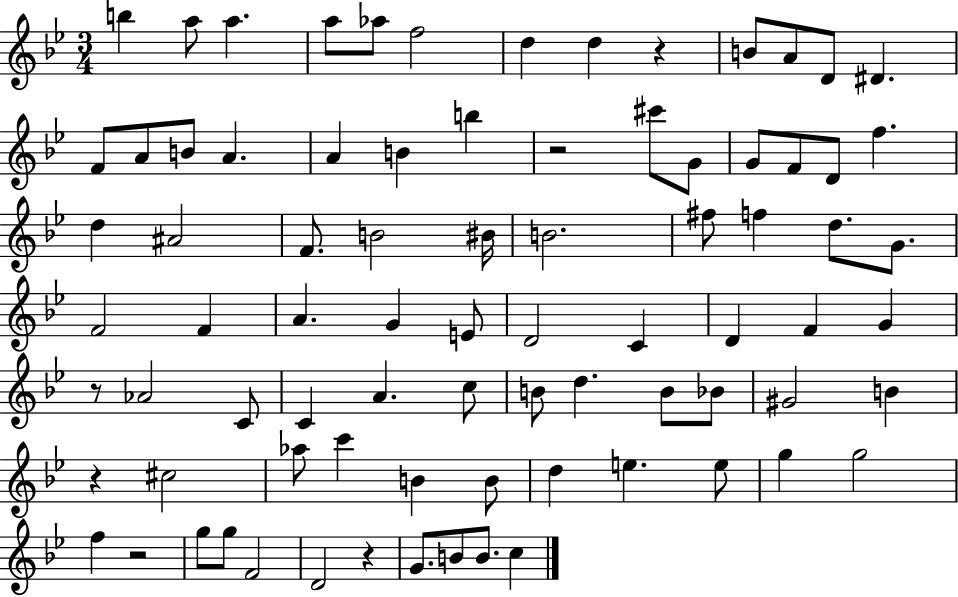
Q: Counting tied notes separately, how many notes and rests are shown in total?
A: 81